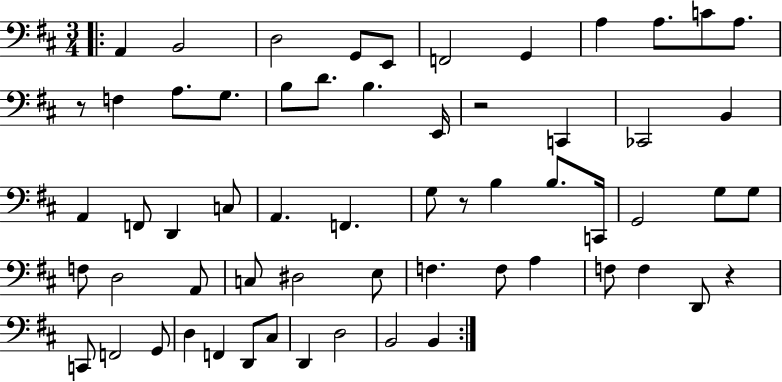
X:1
T:
M:3/4
L:1/8
K:D clef=bass
|: A,,2 B,,4 | D,4 G,, E,, | =F,,4 G,,2 | A,2 A,3/2 =C A,3/2 |
z =F,2 A,3/2 G,3/2 | B, D3/2 B,3 E,,/2 | z4 =C,,2 | _C,,4 B,,2 |
A,,2 =F,, D,,2 =C, | A,,3 =F,,3 | G, z B,2 B,3/2 =C,,/2 | G,,4 G, G, |
=F, D,4 A,, | =C, ^D,4 E, | =F,3 =F, A,2 | =F, =F,2 D,, z2 |
=C,, =F,,4 G,, | D,2 =F,,2 D,, C, | D,,2 D,4 | B,,4 B,,2 :|